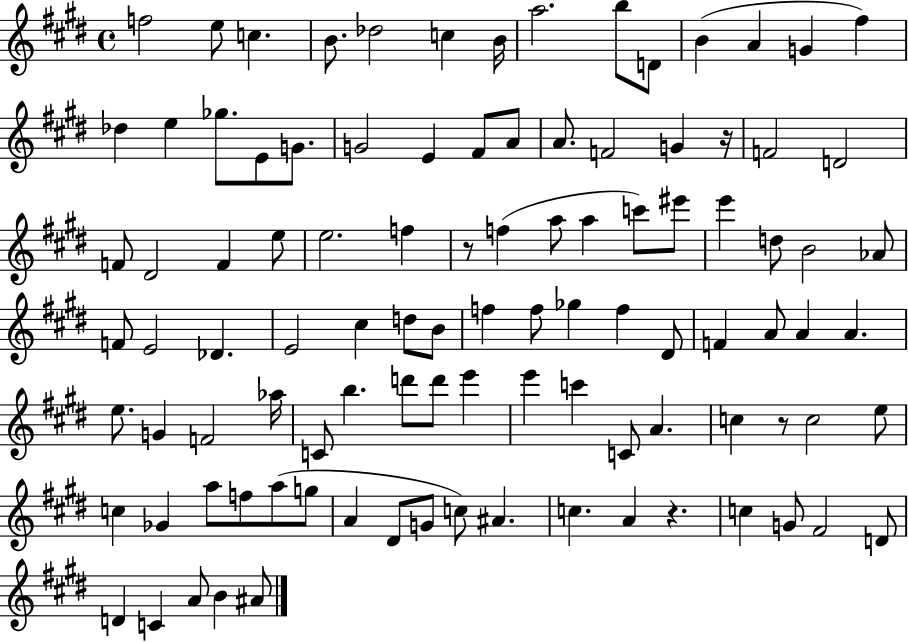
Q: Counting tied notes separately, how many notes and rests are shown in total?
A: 101